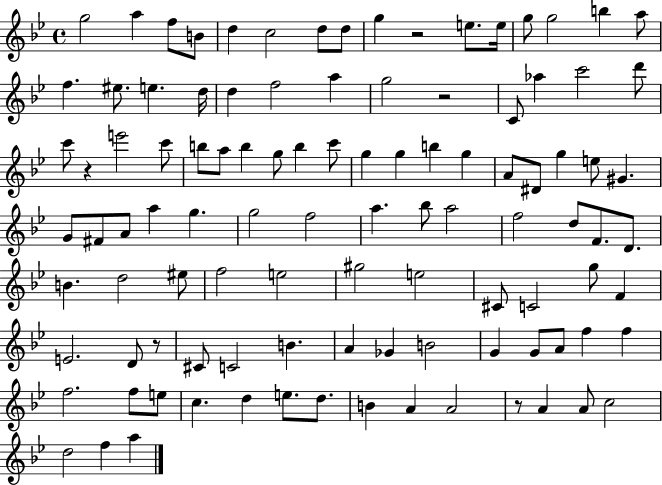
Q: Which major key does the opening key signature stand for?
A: Bb major